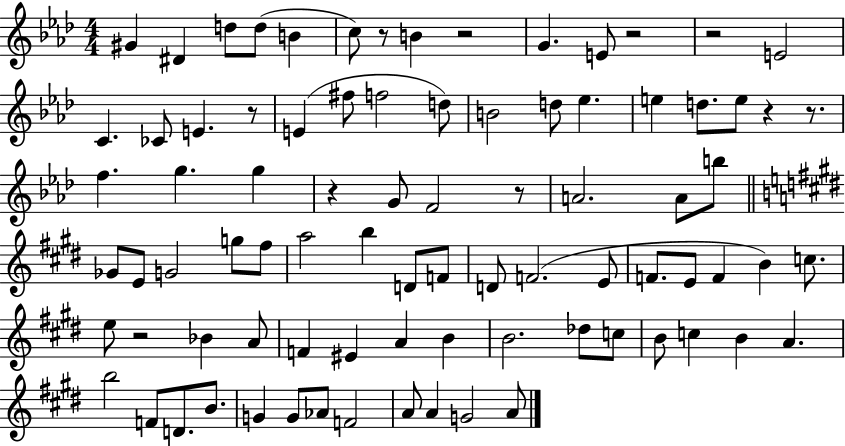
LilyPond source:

{
  \clef treble
  \numericTimeSignature
  \time 4/4
  \key aes \major
  gis'4 dis'4 d''8 d''8( b'4 | c''8) r8 b'4 r2 | g'4. e'8 r2 | r2 e'2 | \break c'4. ces'8 e'4. r8 | e'4( fis''8 f''2 d''8) | b'2 d''8 ees''4. | e''4 d''8. e''8 r4 r8. | \break f''4. g''4. g''4 | r4 g'8 f'2 r8 | a'2. a'8 b''8 | \bar "||" \break \key e \major ges'8 e'8 g'2 g''8 fis''8 | a''2 b''4 d'8 f'8 | d'8 f'2.( e'8 | f'8. e'8 f'4 b'4) c''8. | \break e''8 r2 bes'4 a'8 | f'4 eis'4 a'4 b'4 | b'2. des''8 c''8 | b'8 c''4 b'4 a'4. | \break b''2 f'8 d'8. b'8. | g'4 g'8 aes'8 f'2 | a'8 a'4 g'2 a'8 | \bar "|."
}